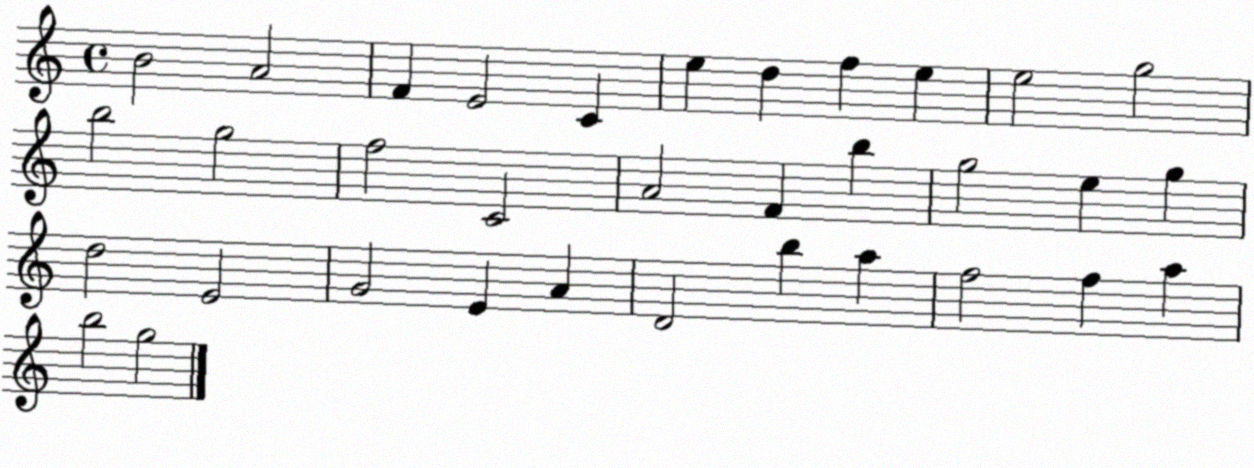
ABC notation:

X:1
T:
M:C
L:1/8
K:C
B4 A4 | F2 E4 C2 | e2 d2 f2 e2 | e4 g4 |
b4 g4 | f4 C4 | A4 F2 b2 | g4 e2 g2 |
d4 E4 | G4 E2 A2 | D4 b2 a2 | f4 f2 a2 |
b4 g4 |]